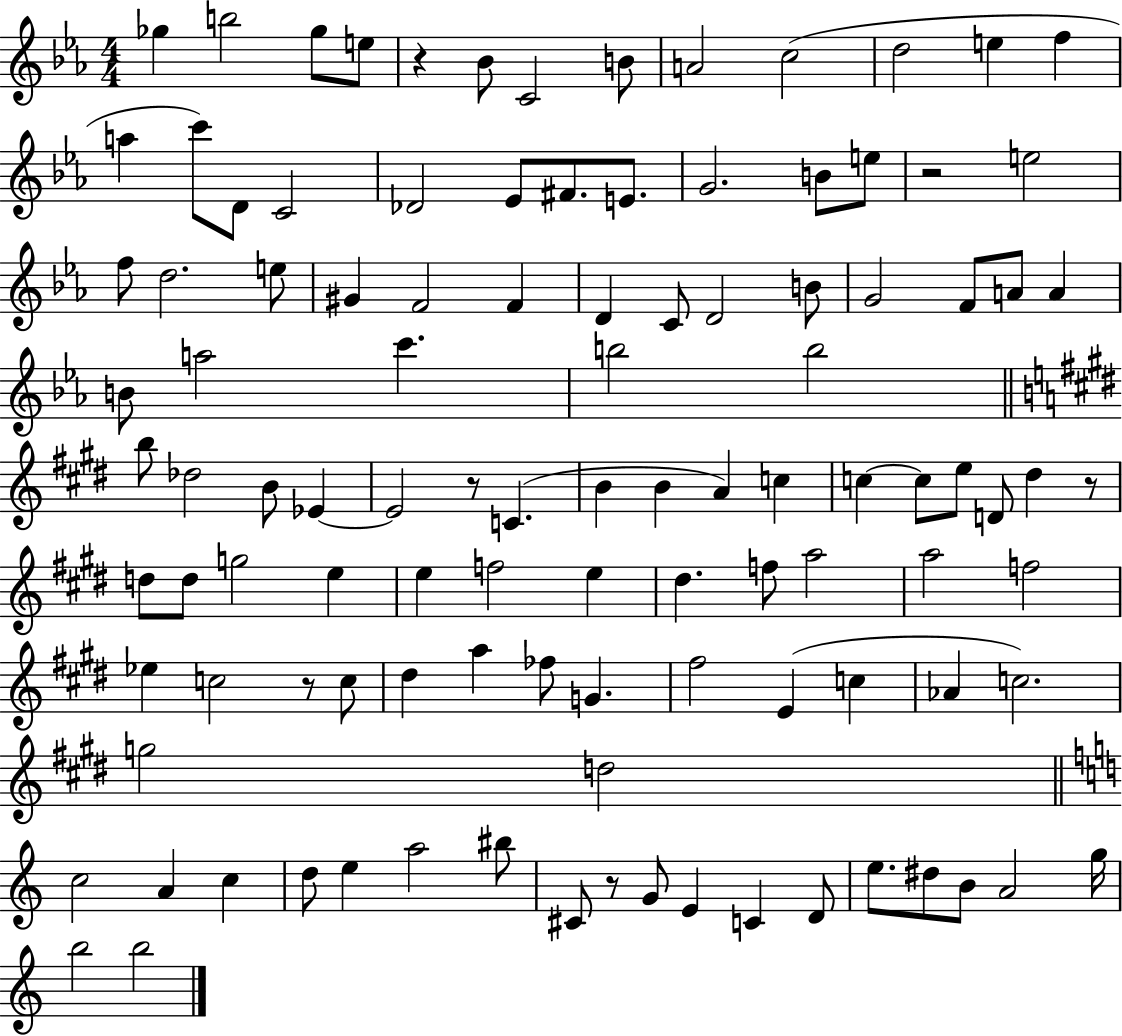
{
  \clef treble
  \numericTimeSignature
  \time 4/4
  \key ees \major
  ges''4 b''2 ges''8 e''8 | r4 bes'8 c'2 b'8 | a'2 c''2( | d''2 e''4 f''4 | \break a''4 c'''8) d'8 c'2 | des'2 ees'8 fis'8. e'8. | g'2. b'8 e''8 | r2 e''2 | \break f''8 d''2. e''8 | gis'4 f'2 f'4 | d'4 c'8 d'2 b'8 | g'2 f'8 a'8 a'4 | \break b'8 a''2 c'''4. | b''2 b''2 | \bar "||" \break \key e \major b''8 des''2 b'8 ees'4~ | ees'2 r8 c'4.( | b'4 b'4 a'4) c''4 | c''4~ c''8 e''8 d'8 dis''4 r8 | \break d''8 d''8 g''2 e''4 | e''4 f''2 e''4 | dis''4. f''8 a''2 | a''2 f''2 | \break ees''4 c''2 r8 c''8 | dis''4 a''4 fes''8 g'4. | fis''2 e'4( c''4 | aes'4 c''2.) | \break g''2 d''2 | \bar "||" \break \key c \major c''2 a'4 c''4 | d''8 e''4 a''2 bis''8 | cis'8 r8 g'8 e'4 c'4 d'8 | e''8. dis''8 b'8 a'2 g''16 | \break b''2 b''2 | \bar "|."
}